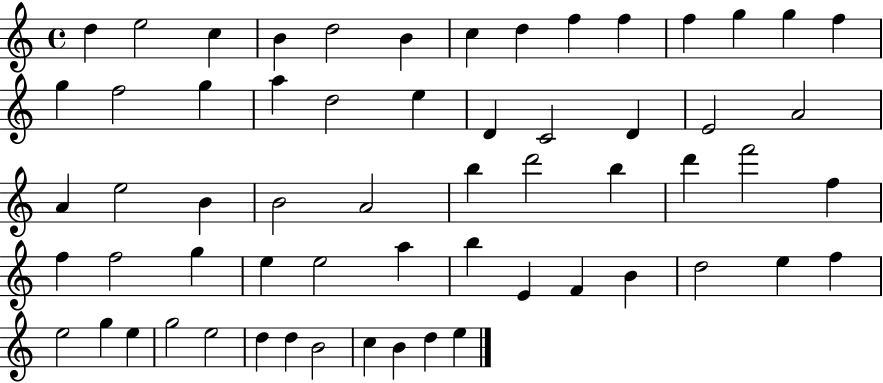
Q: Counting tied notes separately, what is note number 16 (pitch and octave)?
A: F5